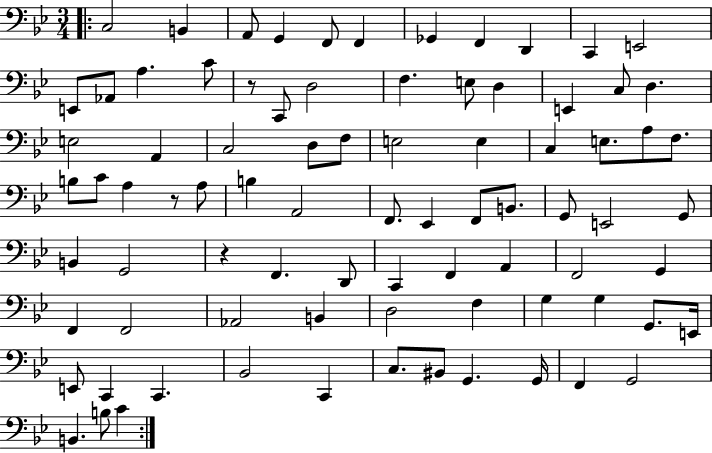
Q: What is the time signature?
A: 3/4